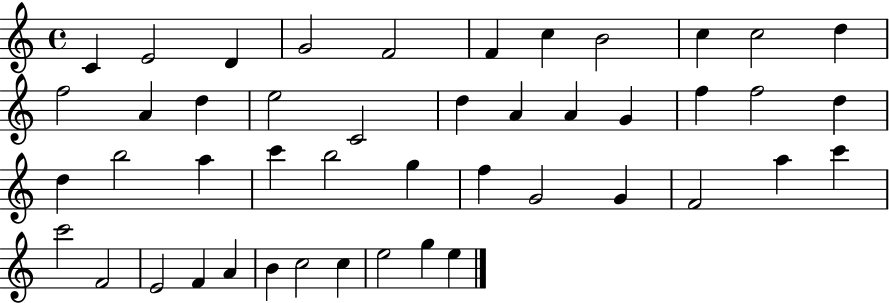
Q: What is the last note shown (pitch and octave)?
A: E5